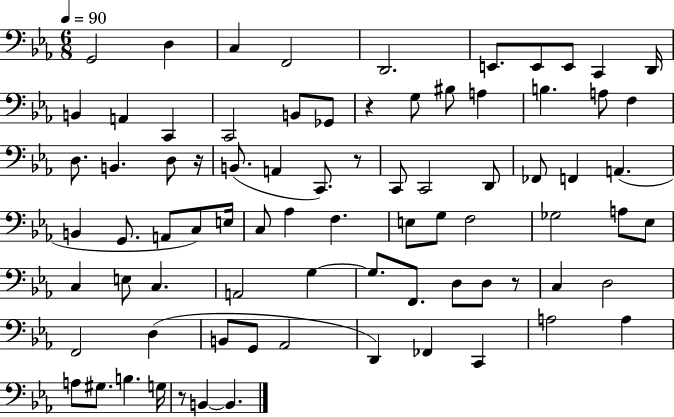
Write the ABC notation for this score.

X:1
T:
M:6/8
L:1/8
Q:1/4=90
K:Eb clef=bass
G,,4 D,2 | C,2 F,,4 | D,,6 | =E,,3/2 =E,, =E,, C,,2 D,,/2 |
=B,,2 =A,,2 C,,2 | C,,4 =B,, _G,, | z2 G, ^B, =A,2 | =B,3 =A, F,2 |
D,3/2 =B,,3 D, z/2 | (=B,,3/2 =A,,2 C,,3/2) z | C,, C,,4 D,, | _F,, =F,,2 (=A,,3 |
=B,,2 G,,3/2 =A,, C,) =E,/2 | C, A,2 F,3 | =E, G, F,4 | _G,4 =A, E, |
C,2 =E, C,3 | =A,,4 G,2- | G,3/2 F,,3/2 D, D, z | C,2 D,4 |
F,,4 (D,2 | =B,, G,, A,,4 | D,,2) _F,,2 C,,2 | =A,4 =A,2 |
=A, ^G,3/2 =B,3 =G,/2 | z =B,,2- =B,,3 |]